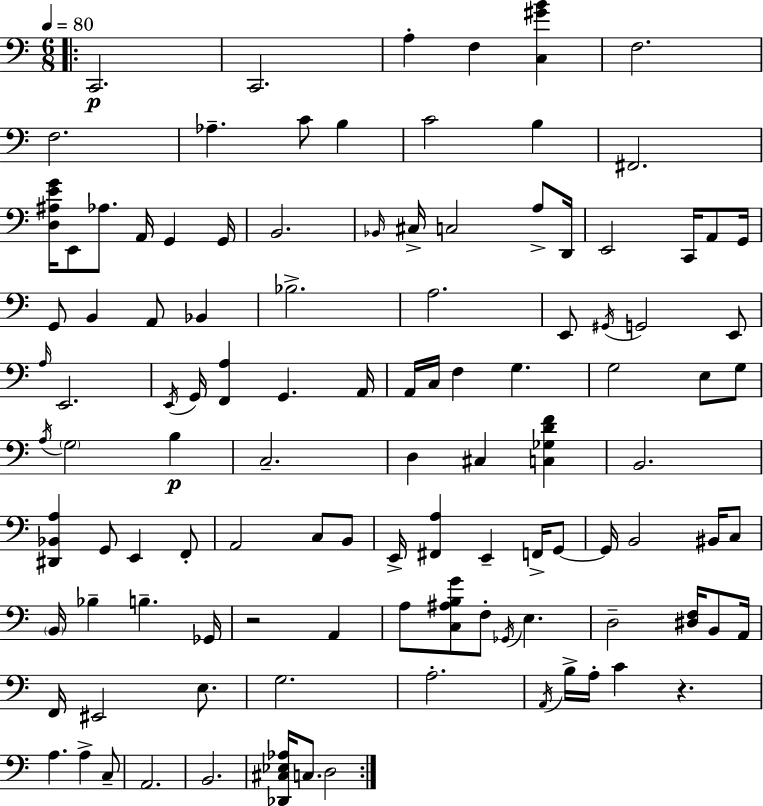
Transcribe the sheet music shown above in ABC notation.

X:1
T:
M:6/8
L:1/8
Q:1/4=80
K:Am clef=bass
|: !p!C,,6 | C,,6 | .A,2 F,2 [C,^GB]2 | F,6 |
F,6 | !tenuto!_A,3 C B,2 | C4 B,2 | ^F,,6 |
[D,^A,EG]/2 E,, _A,3/2 =A,,/2 G,,2 G,,/2 | B,,6 | {_B,,/2} !accent!^C,/2 =C,4 !accent!A, D,,/2 | E,,4 C,,/2 A,, G,,/2 |
G,, B,,2 A,, _B,,2 | !accent!_B,6 | A,6 | E,, {/^G,,/2} =G,,4 E,, |
{A,/2} E,,6 | {/E,,/2} G,,/2 [F,,A,]2 G,,3 A,,/2 | A,,/2 C,/2 F,2 G,3 | G,4 E, G, |
{/A,/2} G,4 !p!B,2 | !tenuto!C,6 | D,2 ^C,2 [=C,_G,DF]2 | B,,6 |
[^D,,_B,,A,]2 G,, E,,2 .F,, | A,,4 C, B,, | !accent!E,,/2 [^F,,A,]2 !tenuto!E,,2 !accent!=F,,/2 G,,- | G,,/2 B,,4 ^B,,/2 C, |
B,,/2 !tenuto!_B,2 !tenuto!=B,3 _G,,/2 | z4 A,,2 | A, [C,^A,B,G] .F, {/_G,,/2} E,3 | !tenuto!D,4 [^D,F,]/2 B,, A,,/2 |
F,,/2 ^E,,4 =E,3/2 | G,6 | .A,6 | {/A,,/2} !accent!B,/2 .A,/2 C2 z3 |
A,3 !accent!A,2 !tenuto!C, | A,,6 | B,,6 | [_D,,^C,_E,_A,]/2 =C,3/2 =D,4 :|